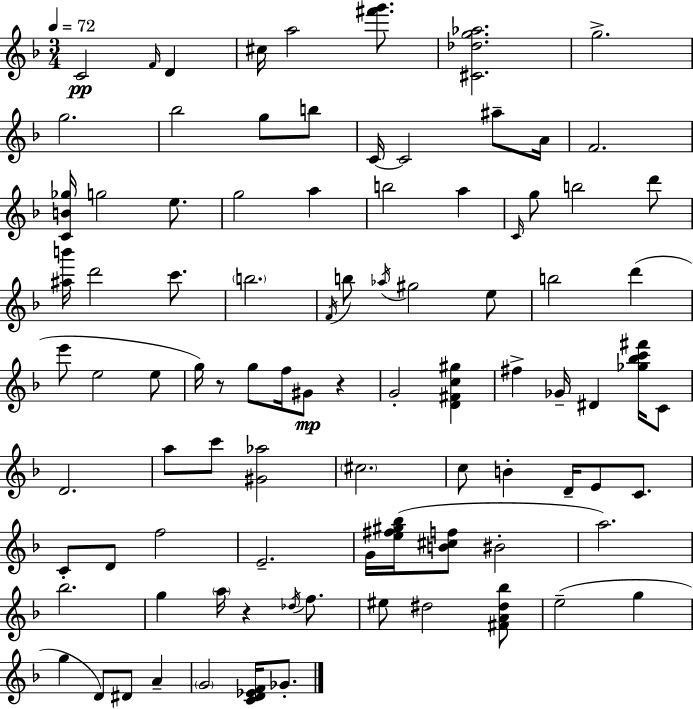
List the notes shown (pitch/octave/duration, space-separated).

C4/h {F4/s} D4/q C#5/s A5/h [F#6,G6]/e. [C#4,Db5,G5,Ab5]/h. G5/h. G5/h. Bb5/h G5/e B5/e C4/s C4/h A#5/e A4/s F4/h. [C4,B4,Gb5]/s G5/h E5/e. G5/h A5/q B5/h A5/q {C4/s} G5/e B5/h D6/e [A#5,B6]/s D6/h C6/e. B5/h. {F4/s} B5/e {Ab5/s} G#5/h E5/e B5/h D6/q E6/e E5/h E5/e G5/s R/e G5/e F5/s G#4/e R/q G4/h [D4,F#4,C5,G#5]/q F#5/q Gb4/s D#4/q [Gb5,Bb5,C6,F#6]/s C4/e D4/h. A5/e C6/e [G#4,Ab5]/h C#5/h. C5/e B4/q D4/s E4/e C4/e. C4/e D4/e F5/h E4/h. G4/s [E5,F#5,G#5,Bb5]/s [B4,C#5,F5]/e B#4/h A5/h. Bb5/h. G5/q A5/s R/q {Db5/s} F5/e. E#5/e D#5/h [F#4,A4,D#5,Bb5]/e E5/h G5/q G5/q D4/e D#4/e A4/q G4/h [C4,D4,Eb4,F4]/s Gb4/e.